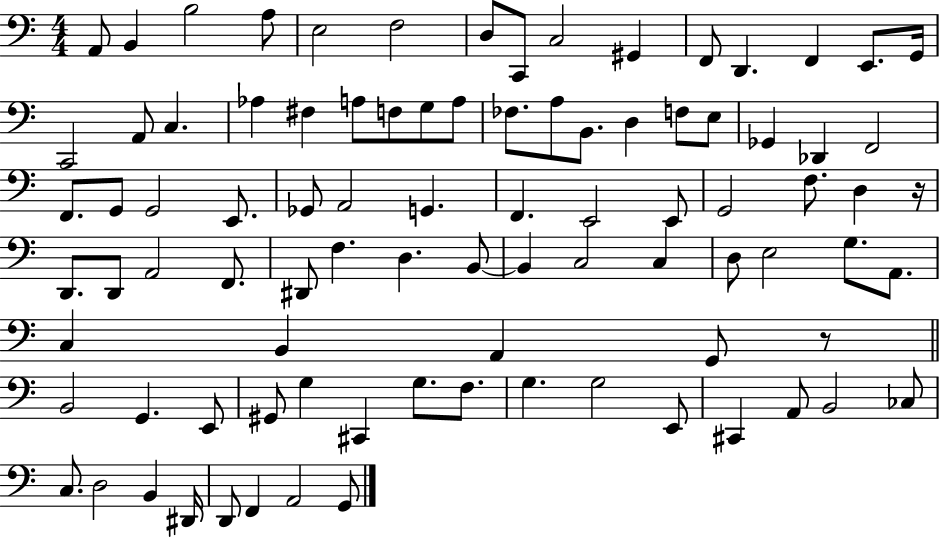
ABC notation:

X:1
T:
M:4/4
L:1/8
K:C clef=bass
A,, B,,2 B,4 A, | E,4 F,4 | D, C,, C,4 ^G,,2 | F,, D,,3 F,,2 E,,3/2 G,,/2 |
C,,4 A,, C,3 | _A,2 ^F,2 =A, =F, G, =A, | _F,3/2 A, B,,3/2 D,2 =F, E, | _G,,2 _D,,2 F,,4 |
F,,3/2 G,, G,,4 E,,3/2 | _G,, A,,4 =G,,3 | F,,3 E,,4 E,, | G,,4 F,3/2 D,2 z/2 |
D,,3/2 D,, A,,4 F,,3/2 | ^D,, F,3 =D,3 B,,- | B,,2 C,4 C,2 | D, E,4 G,3/2 A,,3/2 |
C,2 B,,2 A,,2 G,, z ||
K:Am clef=bass
B,,4 G,,3 E,, | ^G,, =G,2 ^C,,2 =G,3/2 F,3/2 | G,3 G,4 E,, | ^C,,2 A,, B,,4 _C, |
C,3/2 D,4 B,,2 ^D,,/2 | D,, F,,2 A,,4 G,, |]